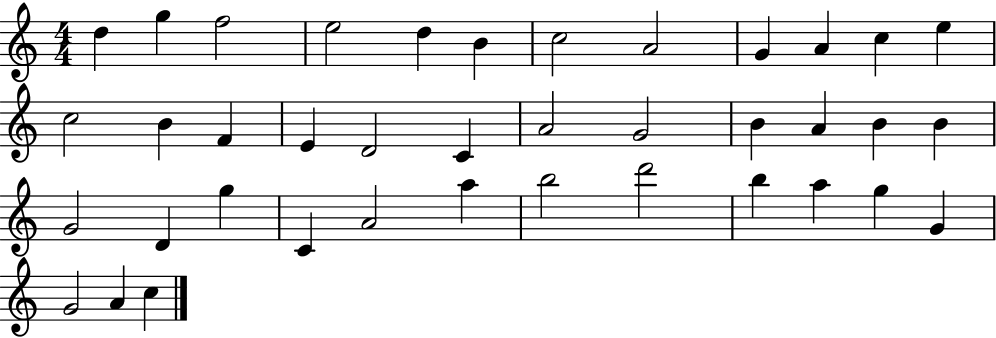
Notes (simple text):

D5/q G5/q F5/h E5/h D5/q B4/q C5/h A4/h G4/q A4/q C5/q E5/q C5/h B4/q F4/q E4/q D4/h C4/q A4/h G4/h B4/q A4/q B4/q B4/q G4/h D4/q G5/q C4/q A4/h A5/q B5/h D6/h B5/q A5/q G5/q G4/q G4/h A4/q C5/q